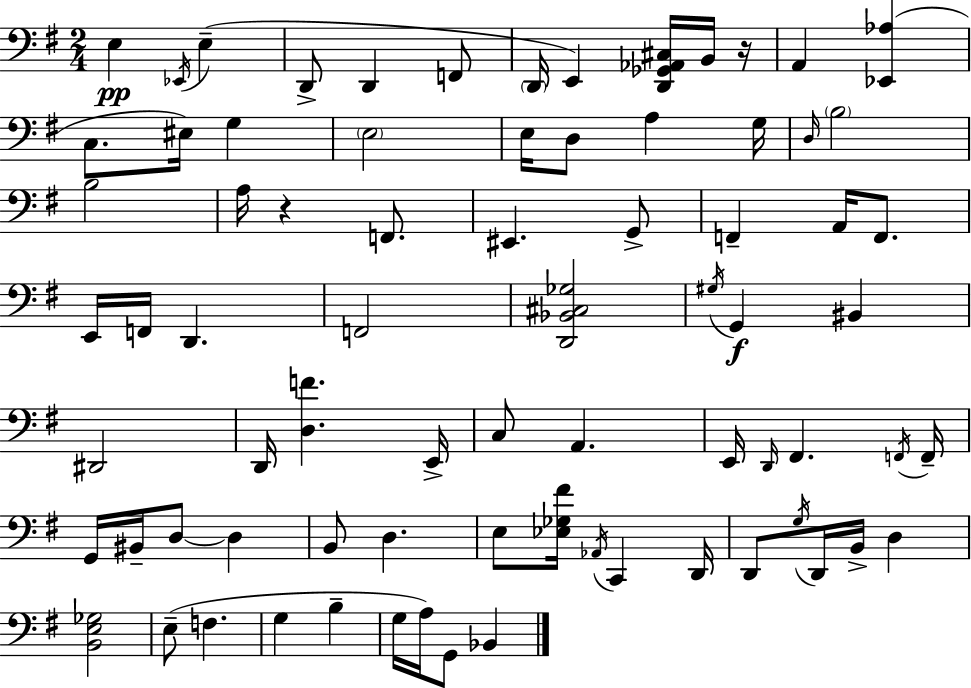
X:1
T:
M:2/4
L:1/8
K:Em clef=bass
!pp!E,2 {/_E,,/2} (!tenuto!=E,2 | !accent!D,, D,,2 =F,, | D,,/2 E,,2) [D,,_G,,_A,,^C,]/2 B,,/2 z/2 | A,,2 ([_E,,_A,]2 |
C,3/2 ^E,/2) G,2 | E,4 | E,/2 D, A,2 G,/2 | {D,/2} B,4 |
B,4 | A,/2 z2 =F,,3/2 | ^E,,3 !accent!G,, | !tenuto!=F,,2 A,,/2 =F,,3/2 |
E,,/2 =F,,/2 D,,3 | =F,,4 | [D,,_B,,^C,_G,]4 | {/^G,/2} !f!=G,,2 ^B,,2 |
^D,,4 | D,,/2 [D,=F]3 !accent!E,,/2 | C, A,,3 | E,,/2 {D,,/2} F,,3 {/=F,,/2} !tenuto!=F,,/2 |
G,,/2 !tenuto!^B,,/2 D,- D,2 | B,, D,3 | E, [_E,_G,F]/2 {/_A,,/2} C,,2 D,,/2 | D,, {/G,/2} D,,/2 !accent!B,,/2 D,2 |
[B,,E,_G,]4 | (!tenuto!E, =F,3 | G,2 !tenuto!B,2 | G,/2 A,/2) G,, _B,,2 |]